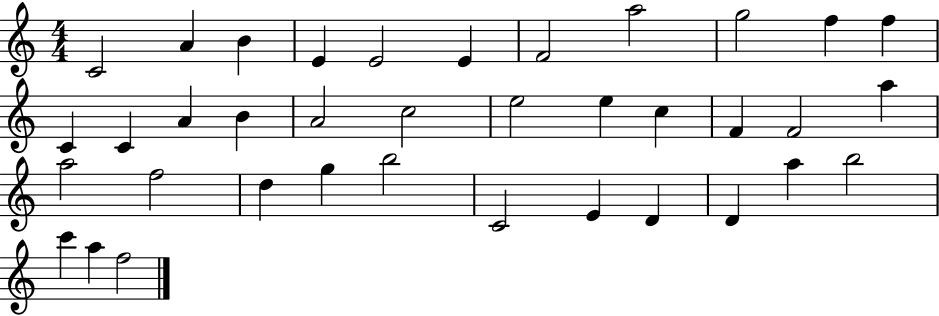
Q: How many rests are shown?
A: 0